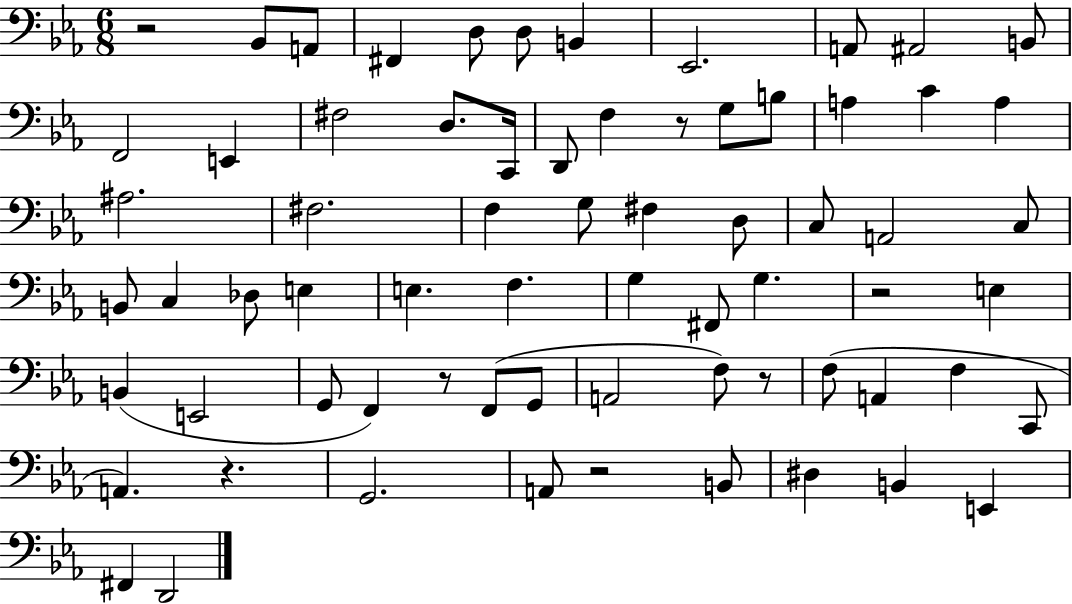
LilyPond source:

{
  \clef bass
  \numericTimeSignature
  \time 6/8
  \key ees \major
  r2 bes,8 a,8 | fis,4 d8 d8 b,4 | ees,2. | a,8 ais,2 b,8 | \break f,2 e,4 | fis2 d8. c,16 | d,8 f4 r8 g8 b8 | a4 c'4 a4 | \break ais2. | fis2. | f4 g8 fis4 d8 | c8 a,2 c8 | \break b,8 c4 des8 e4 | e4. f4. | g4 fis,8 g4. | r2 e4 | \break b,4( e,2 | g,8 f,4) r8 f,8( g,8 | a,2 f8) r8 | f8( a,4 f4 c,8 | \break a,4.) r4. | g,2. | a,8 r2 b,8 | dis4 b,4 e,4 | \break fis,4 d,2 | \bar "|."
}